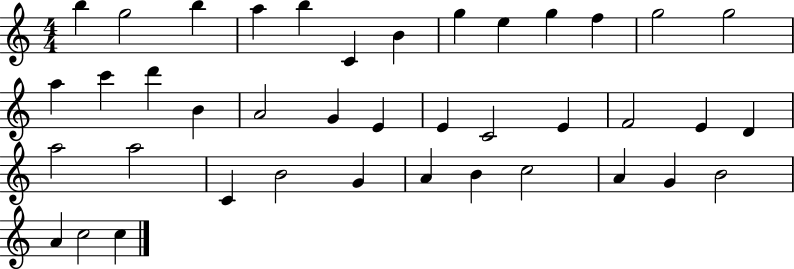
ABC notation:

X:1
T:
M:4/4
L:1/8
K:C
b2 g4 b2 | a2 b2 C2 B2 | g2 e2 g2 f2 | g4 g4 |
a2 c'2 d'2 B2 | A4 G2 E2 | E2 C4 E2 | F4 E2 D2 |
a4 a4 | C2 B4 G2 | A2 B2 c4 | A2 G2 B4 |
A2 c4 c2 |]